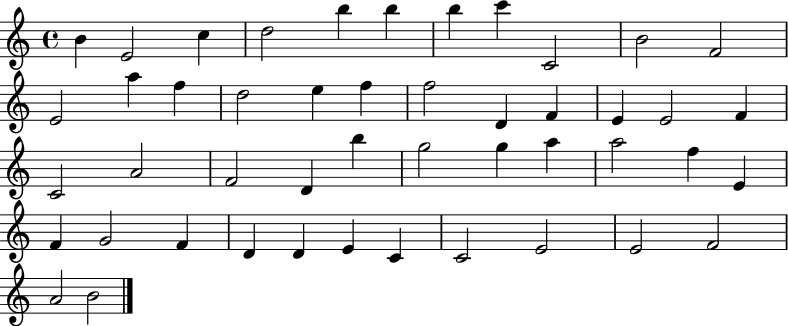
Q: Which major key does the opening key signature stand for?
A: C major